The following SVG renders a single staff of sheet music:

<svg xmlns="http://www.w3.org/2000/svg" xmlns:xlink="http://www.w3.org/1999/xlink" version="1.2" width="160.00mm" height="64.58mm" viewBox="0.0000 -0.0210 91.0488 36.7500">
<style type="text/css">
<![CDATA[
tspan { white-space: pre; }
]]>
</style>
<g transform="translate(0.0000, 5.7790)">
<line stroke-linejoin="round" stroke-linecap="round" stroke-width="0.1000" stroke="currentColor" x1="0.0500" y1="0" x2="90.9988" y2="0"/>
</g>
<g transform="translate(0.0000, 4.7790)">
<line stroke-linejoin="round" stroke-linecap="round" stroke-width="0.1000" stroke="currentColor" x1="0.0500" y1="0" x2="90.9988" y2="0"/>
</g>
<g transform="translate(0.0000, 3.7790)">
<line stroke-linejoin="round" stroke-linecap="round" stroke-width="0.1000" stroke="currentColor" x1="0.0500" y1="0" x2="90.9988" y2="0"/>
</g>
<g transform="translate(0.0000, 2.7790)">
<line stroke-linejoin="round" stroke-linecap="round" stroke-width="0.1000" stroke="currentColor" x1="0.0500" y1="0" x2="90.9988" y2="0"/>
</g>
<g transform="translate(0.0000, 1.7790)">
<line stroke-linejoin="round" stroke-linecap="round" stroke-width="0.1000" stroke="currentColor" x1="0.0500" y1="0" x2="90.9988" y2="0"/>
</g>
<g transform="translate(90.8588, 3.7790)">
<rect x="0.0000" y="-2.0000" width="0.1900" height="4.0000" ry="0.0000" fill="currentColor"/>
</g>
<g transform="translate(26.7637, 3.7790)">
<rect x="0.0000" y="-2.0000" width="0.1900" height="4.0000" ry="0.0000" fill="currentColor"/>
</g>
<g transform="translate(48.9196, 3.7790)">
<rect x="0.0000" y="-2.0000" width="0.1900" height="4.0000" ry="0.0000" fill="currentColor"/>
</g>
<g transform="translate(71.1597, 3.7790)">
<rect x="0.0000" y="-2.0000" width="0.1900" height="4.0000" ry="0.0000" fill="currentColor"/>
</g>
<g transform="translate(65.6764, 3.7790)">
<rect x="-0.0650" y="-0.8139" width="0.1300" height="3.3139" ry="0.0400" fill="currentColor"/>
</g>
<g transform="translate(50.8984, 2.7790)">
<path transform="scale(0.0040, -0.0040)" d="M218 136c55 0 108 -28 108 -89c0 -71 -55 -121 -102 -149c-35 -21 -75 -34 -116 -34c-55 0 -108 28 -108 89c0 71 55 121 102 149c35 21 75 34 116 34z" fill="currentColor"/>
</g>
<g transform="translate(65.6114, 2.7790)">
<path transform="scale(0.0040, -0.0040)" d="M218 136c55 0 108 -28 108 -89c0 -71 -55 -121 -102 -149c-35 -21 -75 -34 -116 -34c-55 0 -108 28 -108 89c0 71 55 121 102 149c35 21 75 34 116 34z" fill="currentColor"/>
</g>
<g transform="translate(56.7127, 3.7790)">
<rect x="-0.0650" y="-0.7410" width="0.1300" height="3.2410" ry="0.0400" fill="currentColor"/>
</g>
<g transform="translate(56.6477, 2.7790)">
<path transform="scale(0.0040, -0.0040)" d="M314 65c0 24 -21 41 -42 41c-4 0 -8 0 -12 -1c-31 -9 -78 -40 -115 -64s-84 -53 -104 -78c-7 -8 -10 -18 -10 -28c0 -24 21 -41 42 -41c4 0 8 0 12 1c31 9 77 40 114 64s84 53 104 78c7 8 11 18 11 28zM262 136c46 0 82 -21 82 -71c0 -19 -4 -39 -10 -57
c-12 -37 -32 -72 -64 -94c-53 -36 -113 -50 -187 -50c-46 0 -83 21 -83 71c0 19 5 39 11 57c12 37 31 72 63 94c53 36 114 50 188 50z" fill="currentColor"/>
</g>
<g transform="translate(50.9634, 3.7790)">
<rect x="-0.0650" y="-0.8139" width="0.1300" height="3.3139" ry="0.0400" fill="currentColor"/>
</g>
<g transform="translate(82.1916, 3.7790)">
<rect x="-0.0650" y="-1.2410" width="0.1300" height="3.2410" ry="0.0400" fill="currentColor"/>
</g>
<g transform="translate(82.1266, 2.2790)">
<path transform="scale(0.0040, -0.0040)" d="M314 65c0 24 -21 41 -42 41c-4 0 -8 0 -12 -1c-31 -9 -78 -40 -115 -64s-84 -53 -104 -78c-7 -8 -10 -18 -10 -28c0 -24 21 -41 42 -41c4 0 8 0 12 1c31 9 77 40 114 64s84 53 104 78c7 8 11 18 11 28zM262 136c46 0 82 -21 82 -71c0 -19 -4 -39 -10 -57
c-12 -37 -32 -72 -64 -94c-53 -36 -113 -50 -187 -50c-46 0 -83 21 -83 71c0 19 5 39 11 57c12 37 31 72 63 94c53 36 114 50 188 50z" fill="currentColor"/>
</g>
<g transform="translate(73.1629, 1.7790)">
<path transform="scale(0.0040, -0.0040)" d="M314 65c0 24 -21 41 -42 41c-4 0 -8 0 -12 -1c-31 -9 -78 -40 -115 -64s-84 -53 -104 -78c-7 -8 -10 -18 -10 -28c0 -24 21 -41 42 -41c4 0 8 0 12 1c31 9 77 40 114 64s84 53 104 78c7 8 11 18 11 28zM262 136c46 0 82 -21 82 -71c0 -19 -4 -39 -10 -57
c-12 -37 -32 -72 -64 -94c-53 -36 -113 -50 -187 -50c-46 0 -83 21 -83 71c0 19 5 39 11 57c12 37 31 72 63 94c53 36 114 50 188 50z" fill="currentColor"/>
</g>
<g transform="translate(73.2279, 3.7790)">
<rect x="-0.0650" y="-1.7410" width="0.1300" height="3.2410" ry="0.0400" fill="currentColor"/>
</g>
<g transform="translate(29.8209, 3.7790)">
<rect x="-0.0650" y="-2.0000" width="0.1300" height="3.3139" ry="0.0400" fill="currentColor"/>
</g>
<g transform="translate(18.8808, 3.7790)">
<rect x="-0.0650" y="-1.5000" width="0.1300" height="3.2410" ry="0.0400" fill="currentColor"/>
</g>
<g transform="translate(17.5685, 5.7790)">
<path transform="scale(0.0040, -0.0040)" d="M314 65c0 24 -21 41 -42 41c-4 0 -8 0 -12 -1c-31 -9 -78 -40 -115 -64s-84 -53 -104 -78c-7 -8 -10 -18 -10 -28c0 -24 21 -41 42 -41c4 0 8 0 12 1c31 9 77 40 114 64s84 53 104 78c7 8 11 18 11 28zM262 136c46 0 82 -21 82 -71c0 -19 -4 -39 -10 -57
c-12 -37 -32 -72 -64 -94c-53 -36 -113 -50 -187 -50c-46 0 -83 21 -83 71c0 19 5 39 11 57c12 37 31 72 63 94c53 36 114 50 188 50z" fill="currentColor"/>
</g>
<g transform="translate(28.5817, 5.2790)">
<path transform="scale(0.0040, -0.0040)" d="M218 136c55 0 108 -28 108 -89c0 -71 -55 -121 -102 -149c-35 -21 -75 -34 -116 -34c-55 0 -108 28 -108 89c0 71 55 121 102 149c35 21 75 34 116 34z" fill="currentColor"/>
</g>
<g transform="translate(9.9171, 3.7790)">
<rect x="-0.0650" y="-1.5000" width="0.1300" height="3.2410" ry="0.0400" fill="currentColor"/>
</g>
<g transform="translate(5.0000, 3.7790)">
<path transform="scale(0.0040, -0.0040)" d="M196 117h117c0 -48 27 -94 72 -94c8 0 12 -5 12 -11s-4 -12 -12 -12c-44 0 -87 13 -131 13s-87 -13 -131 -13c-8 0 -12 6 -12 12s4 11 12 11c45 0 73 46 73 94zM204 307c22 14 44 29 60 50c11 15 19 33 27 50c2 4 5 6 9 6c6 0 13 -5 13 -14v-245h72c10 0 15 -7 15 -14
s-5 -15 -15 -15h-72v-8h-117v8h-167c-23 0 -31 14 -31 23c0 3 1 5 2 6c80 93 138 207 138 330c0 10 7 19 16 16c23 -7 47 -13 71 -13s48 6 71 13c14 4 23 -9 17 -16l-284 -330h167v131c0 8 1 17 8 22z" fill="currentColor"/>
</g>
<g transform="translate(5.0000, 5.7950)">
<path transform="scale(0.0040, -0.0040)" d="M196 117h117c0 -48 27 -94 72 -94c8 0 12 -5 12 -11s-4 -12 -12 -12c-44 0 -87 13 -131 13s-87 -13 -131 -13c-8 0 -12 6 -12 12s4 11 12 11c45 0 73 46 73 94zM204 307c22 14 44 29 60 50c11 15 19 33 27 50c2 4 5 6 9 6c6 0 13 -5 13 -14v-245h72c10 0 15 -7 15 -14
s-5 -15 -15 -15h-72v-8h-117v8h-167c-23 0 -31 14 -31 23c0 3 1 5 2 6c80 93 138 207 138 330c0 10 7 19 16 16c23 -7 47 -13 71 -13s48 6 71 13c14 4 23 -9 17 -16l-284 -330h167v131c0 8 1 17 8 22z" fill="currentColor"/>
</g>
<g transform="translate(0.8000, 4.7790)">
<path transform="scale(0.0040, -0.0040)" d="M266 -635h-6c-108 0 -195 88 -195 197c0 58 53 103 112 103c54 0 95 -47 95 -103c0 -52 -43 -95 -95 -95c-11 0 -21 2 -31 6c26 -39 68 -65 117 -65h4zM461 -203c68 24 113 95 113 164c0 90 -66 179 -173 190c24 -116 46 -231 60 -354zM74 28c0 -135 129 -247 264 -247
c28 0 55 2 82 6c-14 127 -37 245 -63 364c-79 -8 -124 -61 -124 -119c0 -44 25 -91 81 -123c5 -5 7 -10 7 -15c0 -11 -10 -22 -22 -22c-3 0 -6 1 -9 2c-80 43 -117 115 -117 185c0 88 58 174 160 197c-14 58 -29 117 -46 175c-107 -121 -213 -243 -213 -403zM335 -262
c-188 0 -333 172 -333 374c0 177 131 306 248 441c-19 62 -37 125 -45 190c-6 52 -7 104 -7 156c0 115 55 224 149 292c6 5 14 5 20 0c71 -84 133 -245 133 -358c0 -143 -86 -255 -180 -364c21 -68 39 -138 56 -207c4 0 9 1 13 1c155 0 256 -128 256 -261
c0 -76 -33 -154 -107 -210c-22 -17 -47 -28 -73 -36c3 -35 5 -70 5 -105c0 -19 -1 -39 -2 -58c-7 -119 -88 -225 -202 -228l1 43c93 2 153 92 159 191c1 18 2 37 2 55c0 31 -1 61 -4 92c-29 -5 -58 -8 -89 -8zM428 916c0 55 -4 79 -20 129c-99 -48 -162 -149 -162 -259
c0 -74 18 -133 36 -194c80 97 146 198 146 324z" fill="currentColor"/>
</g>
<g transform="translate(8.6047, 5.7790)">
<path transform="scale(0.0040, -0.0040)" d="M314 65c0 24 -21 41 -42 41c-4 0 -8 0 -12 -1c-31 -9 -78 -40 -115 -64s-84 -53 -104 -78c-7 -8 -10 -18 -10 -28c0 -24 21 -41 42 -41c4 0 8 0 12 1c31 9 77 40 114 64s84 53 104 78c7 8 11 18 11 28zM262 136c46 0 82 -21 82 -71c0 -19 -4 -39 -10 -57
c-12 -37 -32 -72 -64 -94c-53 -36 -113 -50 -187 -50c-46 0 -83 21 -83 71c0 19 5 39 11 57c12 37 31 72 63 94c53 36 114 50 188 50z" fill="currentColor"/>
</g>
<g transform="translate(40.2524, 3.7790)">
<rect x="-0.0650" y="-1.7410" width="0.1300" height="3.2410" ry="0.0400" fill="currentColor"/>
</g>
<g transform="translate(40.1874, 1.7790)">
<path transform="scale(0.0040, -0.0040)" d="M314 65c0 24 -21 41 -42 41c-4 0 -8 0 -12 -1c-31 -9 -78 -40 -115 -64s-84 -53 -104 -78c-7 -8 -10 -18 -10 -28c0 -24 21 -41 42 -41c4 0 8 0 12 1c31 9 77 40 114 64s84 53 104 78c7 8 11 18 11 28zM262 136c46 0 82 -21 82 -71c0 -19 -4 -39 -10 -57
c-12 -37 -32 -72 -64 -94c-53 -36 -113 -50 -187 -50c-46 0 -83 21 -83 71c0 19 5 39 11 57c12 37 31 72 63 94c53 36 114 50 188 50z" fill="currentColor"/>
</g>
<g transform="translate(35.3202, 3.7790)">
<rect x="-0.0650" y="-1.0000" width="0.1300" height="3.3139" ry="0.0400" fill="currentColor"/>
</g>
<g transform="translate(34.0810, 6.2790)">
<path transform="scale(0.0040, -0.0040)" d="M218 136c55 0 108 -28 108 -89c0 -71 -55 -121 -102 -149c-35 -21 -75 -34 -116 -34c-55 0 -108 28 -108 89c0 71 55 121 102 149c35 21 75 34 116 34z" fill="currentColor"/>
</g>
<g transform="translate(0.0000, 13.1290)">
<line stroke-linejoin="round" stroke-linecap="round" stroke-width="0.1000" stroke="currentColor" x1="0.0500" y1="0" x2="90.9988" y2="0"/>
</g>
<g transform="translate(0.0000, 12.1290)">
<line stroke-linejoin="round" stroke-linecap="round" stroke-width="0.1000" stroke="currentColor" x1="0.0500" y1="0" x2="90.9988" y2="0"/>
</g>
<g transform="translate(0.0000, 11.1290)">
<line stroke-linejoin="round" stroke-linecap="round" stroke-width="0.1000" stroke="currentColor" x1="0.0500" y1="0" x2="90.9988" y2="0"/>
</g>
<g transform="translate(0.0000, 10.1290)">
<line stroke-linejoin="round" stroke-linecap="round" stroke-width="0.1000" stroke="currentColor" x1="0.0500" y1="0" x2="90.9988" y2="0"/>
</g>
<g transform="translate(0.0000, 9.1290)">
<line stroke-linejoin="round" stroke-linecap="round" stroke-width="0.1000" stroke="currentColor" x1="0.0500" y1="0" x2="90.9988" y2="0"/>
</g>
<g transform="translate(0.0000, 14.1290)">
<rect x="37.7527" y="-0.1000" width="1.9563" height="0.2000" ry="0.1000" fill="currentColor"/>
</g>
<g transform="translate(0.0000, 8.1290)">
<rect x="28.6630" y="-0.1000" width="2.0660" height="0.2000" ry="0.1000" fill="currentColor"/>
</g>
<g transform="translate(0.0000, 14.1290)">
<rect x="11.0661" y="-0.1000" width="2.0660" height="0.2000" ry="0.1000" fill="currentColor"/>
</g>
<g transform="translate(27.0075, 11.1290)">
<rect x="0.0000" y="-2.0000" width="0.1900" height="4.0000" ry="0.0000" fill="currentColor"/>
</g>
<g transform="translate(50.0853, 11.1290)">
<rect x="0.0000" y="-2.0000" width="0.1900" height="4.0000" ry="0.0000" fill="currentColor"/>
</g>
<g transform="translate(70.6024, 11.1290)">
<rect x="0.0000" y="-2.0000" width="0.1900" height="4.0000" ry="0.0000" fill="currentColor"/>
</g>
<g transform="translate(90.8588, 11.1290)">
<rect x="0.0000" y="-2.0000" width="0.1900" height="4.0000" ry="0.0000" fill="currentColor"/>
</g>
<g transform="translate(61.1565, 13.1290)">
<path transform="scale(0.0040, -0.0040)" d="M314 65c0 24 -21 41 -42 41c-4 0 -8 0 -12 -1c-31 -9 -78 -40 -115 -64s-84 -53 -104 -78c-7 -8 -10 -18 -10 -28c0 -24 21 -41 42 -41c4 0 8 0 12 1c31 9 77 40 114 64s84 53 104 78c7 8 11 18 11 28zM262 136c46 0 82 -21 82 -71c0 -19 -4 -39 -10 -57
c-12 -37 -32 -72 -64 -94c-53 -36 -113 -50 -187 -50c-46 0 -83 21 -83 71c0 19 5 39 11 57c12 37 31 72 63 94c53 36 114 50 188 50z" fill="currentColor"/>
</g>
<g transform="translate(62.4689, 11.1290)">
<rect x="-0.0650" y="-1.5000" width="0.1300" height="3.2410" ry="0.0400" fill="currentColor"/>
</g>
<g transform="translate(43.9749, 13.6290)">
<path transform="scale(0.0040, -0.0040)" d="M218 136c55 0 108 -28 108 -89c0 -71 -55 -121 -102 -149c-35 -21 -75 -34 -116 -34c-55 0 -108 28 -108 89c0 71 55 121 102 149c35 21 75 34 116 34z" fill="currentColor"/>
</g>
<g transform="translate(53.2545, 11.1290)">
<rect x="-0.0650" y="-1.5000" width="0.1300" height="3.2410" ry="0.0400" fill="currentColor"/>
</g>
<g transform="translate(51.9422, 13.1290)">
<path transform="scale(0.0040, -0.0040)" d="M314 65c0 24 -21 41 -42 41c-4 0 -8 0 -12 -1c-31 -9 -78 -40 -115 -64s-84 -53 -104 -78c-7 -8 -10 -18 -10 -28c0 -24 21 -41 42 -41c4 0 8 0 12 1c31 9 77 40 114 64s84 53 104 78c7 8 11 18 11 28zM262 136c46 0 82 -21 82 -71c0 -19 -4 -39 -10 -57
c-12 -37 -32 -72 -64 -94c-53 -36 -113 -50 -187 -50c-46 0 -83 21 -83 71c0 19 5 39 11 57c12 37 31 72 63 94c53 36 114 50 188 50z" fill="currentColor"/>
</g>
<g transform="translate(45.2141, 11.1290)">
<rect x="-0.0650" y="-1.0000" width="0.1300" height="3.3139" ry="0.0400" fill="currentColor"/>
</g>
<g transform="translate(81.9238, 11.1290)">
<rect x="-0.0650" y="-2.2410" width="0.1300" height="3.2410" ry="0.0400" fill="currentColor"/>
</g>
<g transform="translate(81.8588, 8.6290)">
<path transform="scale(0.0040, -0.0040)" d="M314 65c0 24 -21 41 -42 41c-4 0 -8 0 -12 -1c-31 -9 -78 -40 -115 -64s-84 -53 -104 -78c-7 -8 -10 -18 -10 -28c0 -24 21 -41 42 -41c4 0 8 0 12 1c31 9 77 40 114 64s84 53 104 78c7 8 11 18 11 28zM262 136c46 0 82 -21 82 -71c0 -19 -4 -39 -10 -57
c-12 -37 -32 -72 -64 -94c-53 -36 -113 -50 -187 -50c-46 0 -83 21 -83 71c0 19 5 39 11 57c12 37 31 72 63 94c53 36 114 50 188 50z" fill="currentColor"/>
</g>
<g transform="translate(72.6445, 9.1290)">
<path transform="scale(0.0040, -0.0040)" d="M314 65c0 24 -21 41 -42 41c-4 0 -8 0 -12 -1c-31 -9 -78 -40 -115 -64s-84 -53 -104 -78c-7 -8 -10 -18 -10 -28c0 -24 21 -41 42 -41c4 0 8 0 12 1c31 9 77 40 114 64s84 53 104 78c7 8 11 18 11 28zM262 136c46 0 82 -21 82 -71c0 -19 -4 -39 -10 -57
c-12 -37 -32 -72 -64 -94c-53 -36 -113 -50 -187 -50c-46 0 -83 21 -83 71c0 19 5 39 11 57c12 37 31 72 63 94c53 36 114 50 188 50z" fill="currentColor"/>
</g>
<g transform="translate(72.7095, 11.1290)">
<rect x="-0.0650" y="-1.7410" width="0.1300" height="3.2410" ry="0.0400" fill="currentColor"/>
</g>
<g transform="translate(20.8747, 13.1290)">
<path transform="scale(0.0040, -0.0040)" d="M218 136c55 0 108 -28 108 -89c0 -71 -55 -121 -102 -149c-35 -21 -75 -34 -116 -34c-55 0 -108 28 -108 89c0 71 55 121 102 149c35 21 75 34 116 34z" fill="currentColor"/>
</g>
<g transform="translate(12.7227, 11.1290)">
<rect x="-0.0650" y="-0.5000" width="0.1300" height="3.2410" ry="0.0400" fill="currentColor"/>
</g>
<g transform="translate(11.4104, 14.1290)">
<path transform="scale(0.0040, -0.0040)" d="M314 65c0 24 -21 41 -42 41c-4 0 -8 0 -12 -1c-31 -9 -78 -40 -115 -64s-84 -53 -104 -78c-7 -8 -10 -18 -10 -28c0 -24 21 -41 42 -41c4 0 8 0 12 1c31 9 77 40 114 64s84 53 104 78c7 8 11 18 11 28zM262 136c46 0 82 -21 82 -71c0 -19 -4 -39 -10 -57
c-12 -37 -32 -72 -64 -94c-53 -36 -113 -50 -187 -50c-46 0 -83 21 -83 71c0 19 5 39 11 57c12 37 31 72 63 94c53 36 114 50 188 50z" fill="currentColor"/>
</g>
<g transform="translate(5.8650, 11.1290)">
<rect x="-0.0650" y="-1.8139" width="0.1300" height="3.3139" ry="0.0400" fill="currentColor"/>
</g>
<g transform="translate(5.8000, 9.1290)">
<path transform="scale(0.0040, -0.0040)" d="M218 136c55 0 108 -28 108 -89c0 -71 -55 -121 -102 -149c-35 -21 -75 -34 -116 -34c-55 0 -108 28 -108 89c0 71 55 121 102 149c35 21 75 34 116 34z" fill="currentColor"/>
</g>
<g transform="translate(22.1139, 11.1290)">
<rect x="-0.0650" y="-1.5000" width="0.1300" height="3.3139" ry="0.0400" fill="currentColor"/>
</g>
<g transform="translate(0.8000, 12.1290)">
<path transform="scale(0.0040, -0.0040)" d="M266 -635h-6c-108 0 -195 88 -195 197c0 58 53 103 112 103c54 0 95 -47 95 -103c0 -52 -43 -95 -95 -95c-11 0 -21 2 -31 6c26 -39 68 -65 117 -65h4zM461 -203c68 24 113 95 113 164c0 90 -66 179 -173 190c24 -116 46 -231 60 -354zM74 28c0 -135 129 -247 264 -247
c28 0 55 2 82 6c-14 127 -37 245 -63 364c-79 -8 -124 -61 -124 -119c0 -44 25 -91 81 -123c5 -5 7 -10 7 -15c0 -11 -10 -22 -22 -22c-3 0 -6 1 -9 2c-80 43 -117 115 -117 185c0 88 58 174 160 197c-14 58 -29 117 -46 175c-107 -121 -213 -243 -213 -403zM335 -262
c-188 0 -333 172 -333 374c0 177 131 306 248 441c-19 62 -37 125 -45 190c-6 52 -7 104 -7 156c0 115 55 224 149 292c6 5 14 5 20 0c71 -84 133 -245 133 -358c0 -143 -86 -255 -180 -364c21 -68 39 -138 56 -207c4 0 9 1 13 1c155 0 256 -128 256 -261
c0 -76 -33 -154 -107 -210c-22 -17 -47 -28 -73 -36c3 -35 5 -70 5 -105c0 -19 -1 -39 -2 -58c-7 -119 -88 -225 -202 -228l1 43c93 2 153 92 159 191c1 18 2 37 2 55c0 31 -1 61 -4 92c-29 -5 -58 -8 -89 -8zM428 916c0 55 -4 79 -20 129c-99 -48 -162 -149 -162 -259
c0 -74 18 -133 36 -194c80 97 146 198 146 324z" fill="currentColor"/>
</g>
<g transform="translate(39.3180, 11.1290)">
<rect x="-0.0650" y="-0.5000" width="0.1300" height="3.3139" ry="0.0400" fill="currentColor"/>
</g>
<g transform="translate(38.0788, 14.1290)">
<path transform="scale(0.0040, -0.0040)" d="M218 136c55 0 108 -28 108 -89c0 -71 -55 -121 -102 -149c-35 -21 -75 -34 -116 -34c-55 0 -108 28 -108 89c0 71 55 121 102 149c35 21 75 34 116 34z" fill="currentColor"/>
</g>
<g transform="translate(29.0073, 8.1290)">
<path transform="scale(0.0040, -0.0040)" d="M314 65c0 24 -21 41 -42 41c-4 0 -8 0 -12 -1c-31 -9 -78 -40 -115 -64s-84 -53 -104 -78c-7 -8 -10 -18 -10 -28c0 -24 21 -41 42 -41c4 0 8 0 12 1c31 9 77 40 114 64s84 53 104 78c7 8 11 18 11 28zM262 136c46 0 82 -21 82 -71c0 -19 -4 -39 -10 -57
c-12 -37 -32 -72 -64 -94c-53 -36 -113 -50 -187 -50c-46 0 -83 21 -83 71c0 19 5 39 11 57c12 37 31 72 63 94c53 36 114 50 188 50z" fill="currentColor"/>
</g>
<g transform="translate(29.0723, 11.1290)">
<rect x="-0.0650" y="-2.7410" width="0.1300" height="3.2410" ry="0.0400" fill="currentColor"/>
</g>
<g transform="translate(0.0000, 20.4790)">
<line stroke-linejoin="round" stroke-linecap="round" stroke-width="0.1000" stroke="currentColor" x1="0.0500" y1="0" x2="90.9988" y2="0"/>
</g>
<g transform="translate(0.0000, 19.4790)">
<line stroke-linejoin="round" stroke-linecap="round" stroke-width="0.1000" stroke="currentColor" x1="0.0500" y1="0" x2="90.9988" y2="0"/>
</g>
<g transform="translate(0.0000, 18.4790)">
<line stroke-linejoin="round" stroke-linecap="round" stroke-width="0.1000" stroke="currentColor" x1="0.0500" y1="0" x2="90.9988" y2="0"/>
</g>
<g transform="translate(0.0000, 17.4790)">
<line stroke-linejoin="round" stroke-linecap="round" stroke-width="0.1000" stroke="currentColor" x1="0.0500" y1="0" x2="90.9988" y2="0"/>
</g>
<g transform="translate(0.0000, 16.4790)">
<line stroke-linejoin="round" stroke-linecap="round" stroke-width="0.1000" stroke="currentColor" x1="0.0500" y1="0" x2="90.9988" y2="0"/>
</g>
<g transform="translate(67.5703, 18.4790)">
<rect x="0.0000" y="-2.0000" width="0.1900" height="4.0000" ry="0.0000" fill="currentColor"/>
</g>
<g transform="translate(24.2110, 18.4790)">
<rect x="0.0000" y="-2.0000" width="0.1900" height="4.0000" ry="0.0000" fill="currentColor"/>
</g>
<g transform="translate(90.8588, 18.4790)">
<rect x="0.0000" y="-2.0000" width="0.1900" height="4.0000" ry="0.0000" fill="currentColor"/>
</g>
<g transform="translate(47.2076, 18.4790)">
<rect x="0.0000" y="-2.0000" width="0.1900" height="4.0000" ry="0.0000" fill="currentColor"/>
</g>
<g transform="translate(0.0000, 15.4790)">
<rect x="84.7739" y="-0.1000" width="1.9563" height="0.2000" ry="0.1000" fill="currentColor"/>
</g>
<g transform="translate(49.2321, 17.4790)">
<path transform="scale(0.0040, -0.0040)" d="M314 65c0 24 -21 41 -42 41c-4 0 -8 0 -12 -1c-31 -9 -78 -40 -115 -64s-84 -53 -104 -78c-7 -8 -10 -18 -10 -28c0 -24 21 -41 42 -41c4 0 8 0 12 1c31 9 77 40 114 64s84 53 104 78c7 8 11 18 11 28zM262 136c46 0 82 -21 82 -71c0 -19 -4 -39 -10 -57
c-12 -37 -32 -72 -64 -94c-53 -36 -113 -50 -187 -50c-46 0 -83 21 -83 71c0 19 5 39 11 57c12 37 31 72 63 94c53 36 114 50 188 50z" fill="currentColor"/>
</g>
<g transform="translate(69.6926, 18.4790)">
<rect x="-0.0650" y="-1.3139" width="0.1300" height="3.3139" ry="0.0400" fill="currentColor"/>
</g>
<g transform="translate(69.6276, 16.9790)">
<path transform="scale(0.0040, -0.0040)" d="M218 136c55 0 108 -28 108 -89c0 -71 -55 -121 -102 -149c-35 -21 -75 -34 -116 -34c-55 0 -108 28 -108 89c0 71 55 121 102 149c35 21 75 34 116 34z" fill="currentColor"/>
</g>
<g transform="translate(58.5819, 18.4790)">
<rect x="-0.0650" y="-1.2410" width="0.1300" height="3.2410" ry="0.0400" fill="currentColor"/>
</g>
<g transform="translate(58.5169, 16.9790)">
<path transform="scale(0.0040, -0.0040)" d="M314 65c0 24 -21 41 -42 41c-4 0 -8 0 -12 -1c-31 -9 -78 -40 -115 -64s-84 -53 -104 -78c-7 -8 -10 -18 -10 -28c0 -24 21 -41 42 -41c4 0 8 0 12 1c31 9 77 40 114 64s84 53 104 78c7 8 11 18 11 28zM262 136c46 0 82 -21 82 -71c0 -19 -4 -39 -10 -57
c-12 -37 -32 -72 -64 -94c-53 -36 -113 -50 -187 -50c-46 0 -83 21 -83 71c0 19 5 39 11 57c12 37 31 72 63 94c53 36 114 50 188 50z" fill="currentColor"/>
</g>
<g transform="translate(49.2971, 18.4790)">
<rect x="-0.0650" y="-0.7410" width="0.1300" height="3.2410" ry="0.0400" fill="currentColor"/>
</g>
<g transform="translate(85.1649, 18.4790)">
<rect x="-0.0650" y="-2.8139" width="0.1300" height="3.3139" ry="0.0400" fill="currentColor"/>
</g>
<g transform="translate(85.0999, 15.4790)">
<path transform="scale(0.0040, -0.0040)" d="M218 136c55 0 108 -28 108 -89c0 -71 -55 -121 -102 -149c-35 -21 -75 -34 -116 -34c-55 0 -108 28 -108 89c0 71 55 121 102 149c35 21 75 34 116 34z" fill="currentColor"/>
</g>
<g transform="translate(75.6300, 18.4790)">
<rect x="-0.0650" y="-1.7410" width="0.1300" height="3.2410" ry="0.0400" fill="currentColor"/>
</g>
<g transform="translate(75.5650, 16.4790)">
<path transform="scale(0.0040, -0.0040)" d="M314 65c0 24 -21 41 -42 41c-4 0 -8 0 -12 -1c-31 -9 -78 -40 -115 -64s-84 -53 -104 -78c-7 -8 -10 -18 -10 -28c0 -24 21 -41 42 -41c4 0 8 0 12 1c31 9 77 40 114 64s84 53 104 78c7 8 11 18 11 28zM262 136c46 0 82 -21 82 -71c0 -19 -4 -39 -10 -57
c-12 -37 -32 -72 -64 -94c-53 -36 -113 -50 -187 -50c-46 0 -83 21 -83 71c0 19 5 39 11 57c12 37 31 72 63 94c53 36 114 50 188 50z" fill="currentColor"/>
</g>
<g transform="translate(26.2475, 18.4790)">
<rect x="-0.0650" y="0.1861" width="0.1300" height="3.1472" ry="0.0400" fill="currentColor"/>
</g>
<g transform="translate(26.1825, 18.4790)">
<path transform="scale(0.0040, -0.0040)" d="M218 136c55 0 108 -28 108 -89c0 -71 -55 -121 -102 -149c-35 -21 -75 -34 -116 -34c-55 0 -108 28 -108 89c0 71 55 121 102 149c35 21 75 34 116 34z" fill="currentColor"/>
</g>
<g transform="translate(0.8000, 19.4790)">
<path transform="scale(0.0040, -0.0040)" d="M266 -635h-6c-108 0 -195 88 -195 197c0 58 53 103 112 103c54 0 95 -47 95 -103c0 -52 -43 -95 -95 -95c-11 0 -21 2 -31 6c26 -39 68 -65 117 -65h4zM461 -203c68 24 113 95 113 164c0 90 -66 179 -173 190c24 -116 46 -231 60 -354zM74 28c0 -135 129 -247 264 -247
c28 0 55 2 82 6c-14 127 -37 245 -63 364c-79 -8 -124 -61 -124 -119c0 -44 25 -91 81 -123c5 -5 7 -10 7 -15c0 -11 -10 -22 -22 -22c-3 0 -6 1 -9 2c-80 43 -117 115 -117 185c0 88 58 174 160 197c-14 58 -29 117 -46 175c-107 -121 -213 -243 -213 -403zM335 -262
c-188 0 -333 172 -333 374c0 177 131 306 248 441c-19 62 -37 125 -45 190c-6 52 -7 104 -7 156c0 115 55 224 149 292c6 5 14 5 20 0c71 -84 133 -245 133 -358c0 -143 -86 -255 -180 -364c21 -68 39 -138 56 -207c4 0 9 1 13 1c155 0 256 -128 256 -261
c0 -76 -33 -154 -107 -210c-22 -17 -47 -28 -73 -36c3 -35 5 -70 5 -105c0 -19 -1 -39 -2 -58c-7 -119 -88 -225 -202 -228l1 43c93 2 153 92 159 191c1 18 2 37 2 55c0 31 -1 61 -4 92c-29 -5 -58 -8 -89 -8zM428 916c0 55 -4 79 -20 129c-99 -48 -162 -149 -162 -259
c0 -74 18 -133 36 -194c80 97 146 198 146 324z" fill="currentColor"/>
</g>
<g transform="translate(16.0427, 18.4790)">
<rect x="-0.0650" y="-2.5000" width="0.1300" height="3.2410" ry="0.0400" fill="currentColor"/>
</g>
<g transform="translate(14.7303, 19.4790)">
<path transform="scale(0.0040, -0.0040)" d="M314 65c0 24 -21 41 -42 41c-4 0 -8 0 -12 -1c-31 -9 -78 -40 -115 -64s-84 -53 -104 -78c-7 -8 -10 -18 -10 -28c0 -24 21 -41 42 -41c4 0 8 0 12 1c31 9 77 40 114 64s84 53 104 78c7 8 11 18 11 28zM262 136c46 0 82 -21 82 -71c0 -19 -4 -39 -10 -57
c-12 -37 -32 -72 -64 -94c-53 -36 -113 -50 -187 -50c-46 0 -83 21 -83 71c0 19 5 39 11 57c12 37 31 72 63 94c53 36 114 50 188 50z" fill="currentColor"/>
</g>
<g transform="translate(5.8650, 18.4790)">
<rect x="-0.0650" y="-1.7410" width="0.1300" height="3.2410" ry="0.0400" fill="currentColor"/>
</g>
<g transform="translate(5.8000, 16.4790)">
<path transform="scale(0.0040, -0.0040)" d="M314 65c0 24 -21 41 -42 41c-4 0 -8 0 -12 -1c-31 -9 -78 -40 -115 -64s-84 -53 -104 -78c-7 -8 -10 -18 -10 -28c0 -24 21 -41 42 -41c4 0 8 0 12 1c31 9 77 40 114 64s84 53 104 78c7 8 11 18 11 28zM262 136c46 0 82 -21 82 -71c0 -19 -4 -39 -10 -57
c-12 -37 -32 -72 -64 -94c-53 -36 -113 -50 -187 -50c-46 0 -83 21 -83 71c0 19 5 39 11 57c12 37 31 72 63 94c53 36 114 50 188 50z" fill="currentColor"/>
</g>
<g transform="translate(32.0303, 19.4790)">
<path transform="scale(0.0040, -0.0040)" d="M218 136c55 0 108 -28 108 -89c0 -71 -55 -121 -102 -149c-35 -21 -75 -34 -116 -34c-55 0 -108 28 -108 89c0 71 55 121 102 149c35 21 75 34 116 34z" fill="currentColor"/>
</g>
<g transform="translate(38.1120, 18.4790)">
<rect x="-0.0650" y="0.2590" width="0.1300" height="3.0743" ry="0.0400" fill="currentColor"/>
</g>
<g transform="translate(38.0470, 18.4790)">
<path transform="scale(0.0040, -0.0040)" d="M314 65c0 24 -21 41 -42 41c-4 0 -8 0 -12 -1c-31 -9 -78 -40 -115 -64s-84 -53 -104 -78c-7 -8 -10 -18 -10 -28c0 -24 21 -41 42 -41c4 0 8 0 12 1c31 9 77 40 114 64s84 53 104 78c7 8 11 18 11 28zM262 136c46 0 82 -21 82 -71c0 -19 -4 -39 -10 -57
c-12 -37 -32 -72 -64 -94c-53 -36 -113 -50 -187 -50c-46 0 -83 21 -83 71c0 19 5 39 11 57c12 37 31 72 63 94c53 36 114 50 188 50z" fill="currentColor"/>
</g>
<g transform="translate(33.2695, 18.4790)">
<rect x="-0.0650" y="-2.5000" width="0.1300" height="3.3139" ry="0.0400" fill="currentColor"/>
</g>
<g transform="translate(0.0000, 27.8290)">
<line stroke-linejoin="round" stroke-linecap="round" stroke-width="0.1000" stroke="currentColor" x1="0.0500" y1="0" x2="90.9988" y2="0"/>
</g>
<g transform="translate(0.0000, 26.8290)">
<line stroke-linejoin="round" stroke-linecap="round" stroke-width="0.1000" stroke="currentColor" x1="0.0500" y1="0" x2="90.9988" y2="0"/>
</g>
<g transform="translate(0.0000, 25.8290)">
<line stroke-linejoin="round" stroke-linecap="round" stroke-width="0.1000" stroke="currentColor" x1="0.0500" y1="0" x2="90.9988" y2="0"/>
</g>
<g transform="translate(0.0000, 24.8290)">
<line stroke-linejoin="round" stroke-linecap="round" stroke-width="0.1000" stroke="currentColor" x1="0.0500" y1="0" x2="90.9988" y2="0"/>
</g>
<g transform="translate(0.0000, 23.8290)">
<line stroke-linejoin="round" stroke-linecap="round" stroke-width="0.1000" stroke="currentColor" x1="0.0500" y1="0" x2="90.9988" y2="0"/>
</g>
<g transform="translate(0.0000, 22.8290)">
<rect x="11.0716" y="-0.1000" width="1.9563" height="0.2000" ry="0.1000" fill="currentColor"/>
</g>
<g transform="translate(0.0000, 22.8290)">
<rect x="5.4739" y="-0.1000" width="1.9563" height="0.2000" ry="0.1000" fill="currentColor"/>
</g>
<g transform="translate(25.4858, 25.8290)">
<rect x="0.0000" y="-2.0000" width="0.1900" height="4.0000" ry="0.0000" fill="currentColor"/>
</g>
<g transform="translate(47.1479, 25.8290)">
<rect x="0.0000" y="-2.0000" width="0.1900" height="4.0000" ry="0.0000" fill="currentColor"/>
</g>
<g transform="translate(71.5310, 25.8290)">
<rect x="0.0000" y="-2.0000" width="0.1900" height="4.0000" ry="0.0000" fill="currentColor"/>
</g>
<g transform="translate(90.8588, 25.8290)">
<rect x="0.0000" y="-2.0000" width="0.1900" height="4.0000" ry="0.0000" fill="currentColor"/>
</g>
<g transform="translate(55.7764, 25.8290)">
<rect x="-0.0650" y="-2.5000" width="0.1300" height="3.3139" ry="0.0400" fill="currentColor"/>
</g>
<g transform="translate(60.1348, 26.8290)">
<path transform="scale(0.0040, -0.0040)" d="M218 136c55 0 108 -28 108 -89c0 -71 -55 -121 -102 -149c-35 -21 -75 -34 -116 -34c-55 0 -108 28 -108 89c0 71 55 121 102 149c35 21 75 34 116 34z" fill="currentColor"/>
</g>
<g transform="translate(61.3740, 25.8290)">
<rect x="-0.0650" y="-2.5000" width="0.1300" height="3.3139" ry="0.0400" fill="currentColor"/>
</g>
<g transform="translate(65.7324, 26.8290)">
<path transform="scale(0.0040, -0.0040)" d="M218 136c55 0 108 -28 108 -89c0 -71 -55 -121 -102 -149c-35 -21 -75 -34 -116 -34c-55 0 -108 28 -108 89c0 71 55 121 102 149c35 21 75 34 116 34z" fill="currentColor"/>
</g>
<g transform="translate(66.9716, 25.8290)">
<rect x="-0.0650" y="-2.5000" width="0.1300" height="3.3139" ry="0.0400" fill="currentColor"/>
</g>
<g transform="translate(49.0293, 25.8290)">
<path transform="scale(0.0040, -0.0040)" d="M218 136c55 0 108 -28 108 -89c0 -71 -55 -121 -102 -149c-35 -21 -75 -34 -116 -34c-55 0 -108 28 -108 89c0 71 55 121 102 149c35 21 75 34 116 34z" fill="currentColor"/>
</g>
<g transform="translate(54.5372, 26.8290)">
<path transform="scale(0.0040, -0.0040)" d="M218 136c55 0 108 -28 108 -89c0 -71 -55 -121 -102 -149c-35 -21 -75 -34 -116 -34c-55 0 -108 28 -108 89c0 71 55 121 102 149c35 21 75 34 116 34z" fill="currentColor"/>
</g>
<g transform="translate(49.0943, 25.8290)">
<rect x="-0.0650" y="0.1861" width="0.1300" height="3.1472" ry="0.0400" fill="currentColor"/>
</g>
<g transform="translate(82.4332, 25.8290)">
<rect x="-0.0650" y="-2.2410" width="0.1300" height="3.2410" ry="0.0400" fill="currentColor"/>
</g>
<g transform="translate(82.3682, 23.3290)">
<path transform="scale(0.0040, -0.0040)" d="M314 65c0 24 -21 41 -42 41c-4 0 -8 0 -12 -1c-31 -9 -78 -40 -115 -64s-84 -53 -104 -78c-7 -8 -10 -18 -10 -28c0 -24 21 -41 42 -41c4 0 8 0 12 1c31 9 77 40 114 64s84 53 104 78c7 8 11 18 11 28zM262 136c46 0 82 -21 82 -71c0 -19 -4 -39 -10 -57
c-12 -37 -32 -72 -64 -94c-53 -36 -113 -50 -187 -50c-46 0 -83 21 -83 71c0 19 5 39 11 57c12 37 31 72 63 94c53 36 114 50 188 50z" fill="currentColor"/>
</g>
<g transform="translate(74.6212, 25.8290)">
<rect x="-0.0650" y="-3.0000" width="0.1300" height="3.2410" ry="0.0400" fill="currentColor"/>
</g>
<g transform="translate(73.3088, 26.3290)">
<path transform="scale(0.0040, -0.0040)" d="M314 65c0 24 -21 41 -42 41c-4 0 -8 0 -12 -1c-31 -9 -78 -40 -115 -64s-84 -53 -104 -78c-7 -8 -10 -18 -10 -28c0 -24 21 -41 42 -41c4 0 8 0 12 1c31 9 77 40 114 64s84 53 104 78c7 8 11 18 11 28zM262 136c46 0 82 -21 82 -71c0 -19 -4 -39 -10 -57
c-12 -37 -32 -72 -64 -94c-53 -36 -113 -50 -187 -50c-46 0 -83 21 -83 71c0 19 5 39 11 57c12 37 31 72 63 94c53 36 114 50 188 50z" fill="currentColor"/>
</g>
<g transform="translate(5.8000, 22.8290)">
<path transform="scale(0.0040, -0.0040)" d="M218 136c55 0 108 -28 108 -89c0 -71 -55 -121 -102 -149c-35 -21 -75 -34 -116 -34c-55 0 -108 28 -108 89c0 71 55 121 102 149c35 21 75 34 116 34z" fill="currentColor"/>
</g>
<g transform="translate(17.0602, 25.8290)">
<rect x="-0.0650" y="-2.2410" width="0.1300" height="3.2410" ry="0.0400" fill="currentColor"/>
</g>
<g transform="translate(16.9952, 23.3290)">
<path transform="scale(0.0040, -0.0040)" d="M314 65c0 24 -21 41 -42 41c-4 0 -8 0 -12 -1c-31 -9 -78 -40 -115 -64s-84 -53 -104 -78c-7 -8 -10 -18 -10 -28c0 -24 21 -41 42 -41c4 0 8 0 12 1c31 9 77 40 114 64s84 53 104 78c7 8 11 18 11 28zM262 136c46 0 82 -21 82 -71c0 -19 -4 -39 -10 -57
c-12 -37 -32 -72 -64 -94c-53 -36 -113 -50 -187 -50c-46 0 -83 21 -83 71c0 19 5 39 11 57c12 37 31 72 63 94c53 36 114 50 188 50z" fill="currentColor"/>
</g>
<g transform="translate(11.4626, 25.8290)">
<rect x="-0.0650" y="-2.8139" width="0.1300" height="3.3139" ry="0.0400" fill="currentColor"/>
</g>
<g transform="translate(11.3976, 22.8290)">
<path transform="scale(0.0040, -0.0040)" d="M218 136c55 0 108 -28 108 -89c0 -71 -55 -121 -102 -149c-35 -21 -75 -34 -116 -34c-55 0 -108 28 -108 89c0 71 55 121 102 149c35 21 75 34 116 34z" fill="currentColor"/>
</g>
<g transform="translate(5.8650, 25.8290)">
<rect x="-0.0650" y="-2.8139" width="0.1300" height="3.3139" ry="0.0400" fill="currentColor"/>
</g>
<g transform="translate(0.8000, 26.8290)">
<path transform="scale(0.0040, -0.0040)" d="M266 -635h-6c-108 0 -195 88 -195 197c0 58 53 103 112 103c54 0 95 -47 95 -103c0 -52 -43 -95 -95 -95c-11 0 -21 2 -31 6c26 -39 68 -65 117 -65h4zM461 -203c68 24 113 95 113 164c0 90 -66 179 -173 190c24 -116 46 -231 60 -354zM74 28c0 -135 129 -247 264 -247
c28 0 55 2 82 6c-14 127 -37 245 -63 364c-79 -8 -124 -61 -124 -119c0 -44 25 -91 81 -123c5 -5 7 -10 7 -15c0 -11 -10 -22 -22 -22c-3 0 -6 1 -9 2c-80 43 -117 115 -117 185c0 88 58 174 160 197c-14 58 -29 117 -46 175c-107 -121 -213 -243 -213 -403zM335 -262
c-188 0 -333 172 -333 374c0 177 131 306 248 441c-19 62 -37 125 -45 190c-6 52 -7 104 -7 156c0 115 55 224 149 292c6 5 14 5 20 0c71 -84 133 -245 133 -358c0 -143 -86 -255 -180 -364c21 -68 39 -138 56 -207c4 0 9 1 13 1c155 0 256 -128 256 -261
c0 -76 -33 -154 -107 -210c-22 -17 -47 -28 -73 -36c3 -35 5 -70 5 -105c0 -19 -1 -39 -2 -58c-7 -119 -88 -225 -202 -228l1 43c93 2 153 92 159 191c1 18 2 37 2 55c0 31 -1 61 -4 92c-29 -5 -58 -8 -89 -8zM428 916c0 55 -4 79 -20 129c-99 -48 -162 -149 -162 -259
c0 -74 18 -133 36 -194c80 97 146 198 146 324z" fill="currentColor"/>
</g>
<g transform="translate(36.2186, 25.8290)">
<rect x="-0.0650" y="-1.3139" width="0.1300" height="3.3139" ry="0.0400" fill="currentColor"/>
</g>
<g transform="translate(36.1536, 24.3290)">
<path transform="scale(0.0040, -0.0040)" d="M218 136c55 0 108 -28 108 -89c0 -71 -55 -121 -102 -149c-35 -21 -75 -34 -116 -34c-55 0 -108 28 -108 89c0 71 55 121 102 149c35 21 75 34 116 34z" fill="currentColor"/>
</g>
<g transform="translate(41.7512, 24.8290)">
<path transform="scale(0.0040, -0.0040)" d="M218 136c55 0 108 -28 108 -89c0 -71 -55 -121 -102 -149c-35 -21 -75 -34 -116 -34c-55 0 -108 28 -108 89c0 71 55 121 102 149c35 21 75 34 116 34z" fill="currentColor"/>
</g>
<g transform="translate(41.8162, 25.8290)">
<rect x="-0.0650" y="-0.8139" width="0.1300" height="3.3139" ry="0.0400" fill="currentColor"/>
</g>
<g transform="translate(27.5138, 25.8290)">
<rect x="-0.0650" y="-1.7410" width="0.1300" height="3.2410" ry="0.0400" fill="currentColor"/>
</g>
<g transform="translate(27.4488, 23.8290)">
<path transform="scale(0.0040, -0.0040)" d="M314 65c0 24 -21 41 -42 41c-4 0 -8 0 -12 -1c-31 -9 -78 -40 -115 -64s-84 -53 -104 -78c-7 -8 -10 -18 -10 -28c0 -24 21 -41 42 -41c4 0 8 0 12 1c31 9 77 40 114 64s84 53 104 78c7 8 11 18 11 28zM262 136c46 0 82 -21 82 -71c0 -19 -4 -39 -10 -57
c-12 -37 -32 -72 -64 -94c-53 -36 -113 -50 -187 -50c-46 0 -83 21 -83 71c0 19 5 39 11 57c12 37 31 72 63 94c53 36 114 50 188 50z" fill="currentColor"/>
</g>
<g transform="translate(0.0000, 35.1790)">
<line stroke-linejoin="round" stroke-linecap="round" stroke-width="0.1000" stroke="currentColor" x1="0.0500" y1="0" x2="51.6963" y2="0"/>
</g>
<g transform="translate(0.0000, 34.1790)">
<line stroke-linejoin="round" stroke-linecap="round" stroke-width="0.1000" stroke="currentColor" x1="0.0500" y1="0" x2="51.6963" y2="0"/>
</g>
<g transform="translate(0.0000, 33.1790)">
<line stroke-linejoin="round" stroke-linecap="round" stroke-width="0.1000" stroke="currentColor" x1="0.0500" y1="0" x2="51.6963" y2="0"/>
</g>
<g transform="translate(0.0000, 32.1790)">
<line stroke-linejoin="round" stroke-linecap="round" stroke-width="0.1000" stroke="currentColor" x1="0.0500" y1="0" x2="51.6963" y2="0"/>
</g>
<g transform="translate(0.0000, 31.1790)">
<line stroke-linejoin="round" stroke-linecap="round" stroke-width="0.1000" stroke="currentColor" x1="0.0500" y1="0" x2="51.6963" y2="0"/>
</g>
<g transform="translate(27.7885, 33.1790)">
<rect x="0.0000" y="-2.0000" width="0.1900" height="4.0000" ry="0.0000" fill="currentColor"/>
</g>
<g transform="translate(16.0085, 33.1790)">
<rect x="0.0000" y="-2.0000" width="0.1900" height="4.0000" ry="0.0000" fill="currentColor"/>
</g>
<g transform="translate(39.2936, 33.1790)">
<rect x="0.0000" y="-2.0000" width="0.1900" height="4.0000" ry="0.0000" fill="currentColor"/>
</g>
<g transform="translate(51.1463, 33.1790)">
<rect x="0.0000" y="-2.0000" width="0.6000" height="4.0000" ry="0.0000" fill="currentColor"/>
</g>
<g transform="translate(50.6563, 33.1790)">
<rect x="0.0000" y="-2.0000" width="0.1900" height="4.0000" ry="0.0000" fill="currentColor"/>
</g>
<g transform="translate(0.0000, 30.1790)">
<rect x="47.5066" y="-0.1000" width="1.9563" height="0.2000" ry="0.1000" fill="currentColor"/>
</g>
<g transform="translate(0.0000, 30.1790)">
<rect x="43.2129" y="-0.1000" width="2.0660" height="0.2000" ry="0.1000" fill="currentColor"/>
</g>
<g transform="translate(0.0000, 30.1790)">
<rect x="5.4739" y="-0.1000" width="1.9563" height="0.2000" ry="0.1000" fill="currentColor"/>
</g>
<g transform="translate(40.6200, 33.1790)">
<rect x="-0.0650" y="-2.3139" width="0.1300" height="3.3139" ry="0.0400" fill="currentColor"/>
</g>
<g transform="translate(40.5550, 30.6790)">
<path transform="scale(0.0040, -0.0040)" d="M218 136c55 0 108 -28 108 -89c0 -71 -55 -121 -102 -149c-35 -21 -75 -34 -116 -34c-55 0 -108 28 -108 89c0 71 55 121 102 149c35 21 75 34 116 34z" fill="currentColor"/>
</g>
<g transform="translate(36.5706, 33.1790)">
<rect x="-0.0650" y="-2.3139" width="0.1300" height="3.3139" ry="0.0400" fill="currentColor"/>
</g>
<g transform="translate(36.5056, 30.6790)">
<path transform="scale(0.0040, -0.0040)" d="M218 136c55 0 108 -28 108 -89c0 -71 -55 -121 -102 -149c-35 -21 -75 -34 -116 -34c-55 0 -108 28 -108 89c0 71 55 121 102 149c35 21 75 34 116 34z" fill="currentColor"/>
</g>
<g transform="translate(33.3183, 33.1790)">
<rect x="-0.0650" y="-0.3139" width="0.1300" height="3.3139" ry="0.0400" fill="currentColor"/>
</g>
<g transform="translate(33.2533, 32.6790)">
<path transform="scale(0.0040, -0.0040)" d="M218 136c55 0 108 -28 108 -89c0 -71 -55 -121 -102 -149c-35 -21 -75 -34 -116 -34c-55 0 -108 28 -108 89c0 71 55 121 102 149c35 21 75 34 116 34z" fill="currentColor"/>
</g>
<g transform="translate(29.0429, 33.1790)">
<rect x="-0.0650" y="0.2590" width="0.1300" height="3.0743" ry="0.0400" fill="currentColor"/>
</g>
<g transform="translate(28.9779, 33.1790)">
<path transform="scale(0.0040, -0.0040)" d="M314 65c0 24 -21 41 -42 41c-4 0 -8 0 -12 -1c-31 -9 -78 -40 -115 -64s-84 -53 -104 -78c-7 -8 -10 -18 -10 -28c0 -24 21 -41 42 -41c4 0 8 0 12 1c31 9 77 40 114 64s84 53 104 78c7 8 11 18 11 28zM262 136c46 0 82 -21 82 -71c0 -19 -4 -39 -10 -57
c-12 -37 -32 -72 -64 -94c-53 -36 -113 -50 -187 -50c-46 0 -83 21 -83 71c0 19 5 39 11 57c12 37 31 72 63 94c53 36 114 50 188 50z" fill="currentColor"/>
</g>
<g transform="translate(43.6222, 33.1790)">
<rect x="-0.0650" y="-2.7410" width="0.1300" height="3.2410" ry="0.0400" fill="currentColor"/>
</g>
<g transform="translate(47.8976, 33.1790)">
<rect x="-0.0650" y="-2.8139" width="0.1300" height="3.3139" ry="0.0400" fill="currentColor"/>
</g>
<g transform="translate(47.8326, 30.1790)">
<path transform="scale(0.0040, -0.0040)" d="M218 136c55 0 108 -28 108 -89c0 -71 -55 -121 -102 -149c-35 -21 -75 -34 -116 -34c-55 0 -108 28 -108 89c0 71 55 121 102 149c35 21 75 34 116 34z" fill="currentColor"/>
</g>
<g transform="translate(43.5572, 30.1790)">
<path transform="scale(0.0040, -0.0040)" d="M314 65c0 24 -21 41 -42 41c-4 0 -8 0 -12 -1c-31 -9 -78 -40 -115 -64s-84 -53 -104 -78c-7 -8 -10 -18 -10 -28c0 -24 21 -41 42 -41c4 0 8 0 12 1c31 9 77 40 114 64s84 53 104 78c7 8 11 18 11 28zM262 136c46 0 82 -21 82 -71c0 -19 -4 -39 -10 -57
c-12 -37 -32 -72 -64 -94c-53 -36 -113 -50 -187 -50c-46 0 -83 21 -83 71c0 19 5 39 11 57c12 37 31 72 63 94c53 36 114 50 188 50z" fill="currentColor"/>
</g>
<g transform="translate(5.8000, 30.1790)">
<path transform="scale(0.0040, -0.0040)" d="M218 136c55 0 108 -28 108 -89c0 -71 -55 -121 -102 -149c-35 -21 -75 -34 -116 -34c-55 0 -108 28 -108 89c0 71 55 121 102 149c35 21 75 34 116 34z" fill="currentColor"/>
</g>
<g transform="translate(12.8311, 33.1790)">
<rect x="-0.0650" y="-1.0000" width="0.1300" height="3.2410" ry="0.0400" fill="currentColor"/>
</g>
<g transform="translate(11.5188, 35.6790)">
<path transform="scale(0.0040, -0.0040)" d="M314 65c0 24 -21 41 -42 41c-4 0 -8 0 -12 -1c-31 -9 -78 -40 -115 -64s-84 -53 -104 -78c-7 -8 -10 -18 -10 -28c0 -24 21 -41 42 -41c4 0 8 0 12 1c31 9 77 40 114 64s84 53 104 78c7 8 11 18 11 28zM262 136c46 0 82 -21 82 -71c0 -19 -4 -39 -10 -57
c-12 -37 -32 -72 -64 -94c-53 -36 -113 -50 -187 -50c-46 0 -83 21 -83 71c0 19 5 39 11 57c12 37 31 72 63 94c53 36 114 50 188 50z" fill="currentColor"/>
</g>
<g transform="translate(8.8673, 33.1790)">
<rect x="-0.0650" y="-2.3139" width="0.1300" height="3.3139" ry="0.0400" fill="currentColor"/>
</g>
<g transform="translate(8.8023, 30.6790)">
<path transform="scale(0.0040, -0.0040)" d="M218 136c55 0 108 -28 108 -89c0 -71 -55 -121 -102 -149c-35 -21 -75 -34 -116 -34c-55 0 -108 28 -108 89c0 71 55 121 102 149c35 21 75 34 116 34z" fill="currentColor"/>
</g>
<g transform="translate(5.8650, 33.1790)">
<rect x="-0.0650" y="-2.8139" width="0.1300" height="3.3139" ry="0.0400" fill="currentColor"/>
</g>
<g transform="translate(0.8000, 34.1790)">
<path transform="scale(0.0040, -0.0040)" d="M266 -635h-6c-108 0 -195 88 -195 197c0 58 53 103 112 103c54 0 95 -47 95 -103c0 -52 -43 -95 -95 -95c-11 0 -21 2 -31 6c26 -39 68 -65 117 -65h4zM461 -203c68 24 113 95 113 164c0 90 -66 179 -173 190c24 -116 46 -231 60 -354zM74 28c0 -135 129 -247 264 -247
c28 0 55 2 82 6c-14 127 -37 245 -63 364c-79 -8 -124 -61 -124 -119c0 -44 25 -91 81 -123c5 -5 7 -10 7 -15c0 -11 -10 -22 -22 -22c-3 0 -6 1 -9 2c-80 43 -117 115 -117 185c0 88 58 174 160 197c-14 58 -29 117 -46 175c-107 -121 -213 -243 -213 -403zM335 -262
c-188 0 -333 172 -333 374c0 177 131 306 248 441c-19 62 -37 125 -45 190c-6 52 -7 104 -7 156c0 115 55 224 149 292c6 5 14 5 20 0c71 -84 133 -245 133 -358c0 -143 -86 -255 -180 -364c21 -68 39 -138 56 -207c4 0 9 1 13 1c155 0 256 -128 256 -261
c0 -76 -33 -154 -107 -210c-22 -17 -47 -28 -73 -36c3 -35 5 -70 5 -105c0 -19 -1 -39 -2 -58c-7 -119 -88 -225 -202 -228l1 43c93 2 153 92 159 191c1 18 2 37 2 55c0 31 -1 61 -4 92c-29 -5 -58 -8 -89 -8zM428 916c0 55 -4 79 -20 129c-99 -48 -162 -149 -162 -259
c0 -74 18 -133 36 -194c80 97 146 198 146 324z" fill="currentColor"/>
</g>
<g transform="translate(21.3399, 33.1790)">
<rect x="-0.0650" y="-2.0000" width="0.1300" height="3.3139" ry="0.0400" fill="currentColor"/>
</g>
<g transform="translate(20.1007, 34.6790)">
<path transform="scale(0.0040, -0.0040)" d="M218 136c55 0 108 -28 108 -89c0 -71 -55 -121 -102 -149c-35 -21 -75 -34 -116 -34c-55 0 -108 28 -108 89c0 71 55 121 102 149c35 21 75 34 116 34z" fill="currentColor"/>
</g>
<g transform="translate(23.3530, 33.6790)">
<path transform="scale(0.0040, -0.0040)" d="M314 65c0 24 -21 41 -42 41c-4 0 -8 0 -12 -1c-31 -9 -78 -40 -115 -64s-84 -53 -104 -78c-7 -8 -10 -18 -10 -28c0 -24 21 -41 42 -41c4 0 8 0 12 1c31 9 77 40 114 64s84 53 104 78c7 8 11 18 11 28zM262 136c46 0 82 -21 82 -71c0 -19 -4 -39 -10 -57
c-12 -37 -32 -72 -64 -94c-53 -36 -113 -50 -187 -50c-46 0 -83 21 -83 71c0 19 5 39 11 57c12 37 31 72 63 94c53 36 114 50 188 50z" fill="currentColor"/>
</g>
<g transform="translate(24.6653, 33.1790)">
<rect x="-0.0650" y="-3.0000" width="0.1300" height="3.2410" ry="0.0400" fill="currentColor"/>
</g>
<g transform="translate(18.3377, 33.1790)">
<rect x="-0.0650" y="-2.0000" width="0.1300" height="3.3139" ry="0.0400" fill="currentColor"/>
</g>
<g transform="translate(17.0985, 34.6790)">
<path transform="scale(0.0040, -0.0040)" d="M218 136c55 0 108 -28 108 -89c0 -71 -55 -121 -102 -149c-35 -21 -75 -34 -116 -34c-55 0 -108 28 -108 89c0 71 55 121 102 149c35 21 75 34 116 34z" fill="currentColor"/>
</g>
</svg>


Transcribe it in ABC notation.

X:1
T:
M:4/4
L:1/8
K:C
E4 E4 | F2 D2 f4 | d2 d4 d2 | f4 e4 |
f2 C4 E2 | a4 C2 D2 | E4 E4 | f4 g4 |
f4 G4 | B2 G2 B4 | d4 e4 | e2 f4 a2 |
a2 a2 g4 | f4 e2 d2 | B2 G2 G2 G2 | A4 g4 |
a2 g2 D4 | F2 F2 A4 | B4 c2 g2 | g2 a4 a2 |]